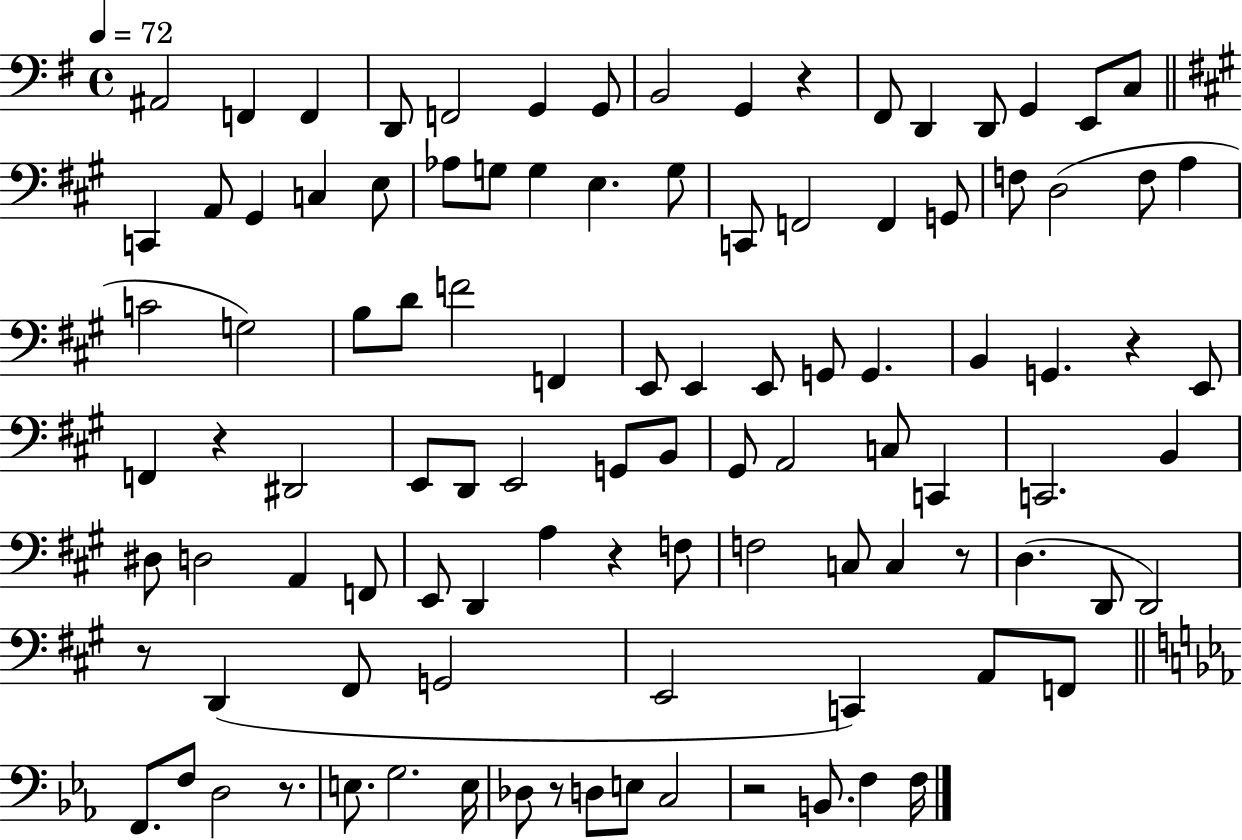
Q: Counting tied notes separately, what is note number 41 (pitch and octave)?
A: E2